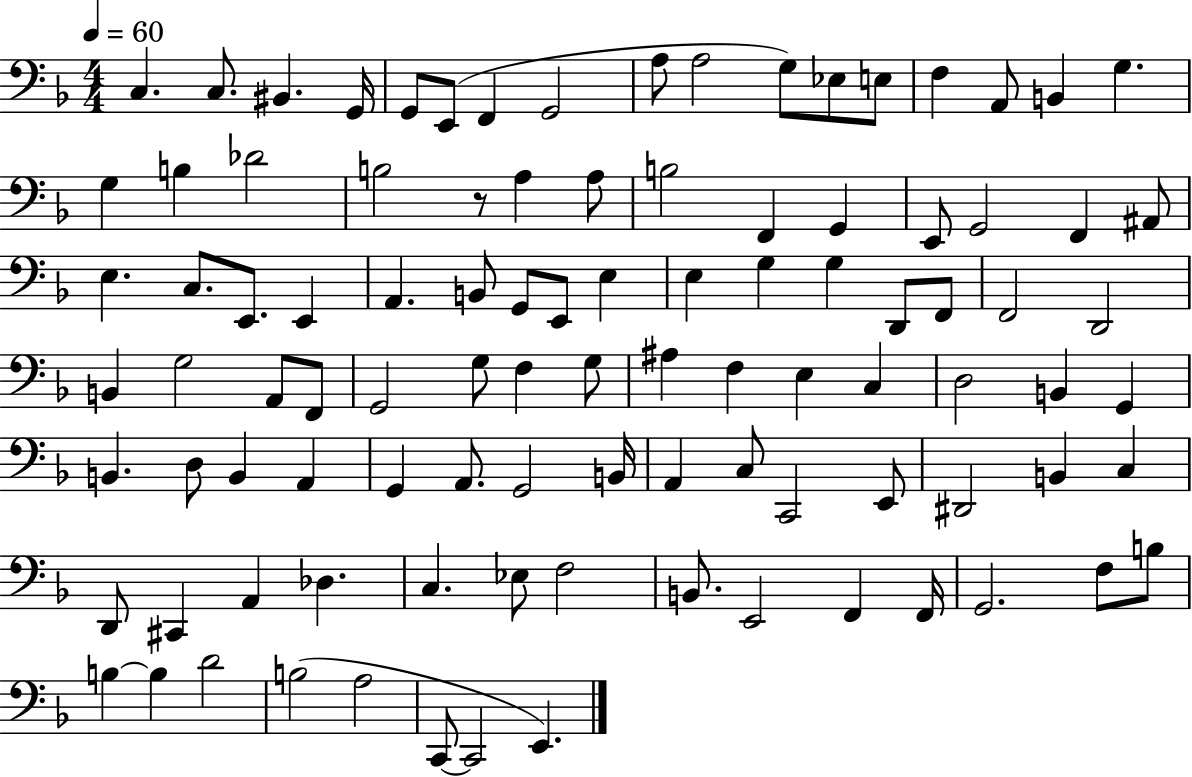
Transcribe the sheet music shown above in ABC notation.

X:1
T:
M:4/4
L:1/8
Q:1/4=60
K:F clef=bass
C,3 C,3/2 ^B,,3 G,,/2 | G,, (E,, F,,2 G,,4 | A, A,4 G,) _E, =E, | F,2 A,, =B,,2 G,3 |
G,2 =B,2 _D4 | =B,4 z A,2 A, | =B,4 F,,2 G,,2 | E,, G,,4 F,,2 ^A,, |
E,3 C,3/2 E,,3/2 E,,2 | A,,3 =B,, G,, E,, E,2 | E,2 G,2 G,2 D,, F,, | F,,4 D,,4 |
=B,,2 G,4 A,, F,, | G,,4 G, F,2 G, | ^A,2 F,2 E,2 C,2 | D,4 =B,,2 G,,2 |
=B,,3 D, =B,,2 A,,2 | G,,2 A,,3/2 G,,4 =B,,/2 | A,,2 C, C,,4 E,, | ^D,,4 =B,,2 C,2 |
D,, ^C,,2 A,,2 _D,3 | C,3 _E, F,4 | =B,,3/2 E,,4 F,,2 F,,/2 | G,,6 F, =B, |
=B,2- =B,2 D4 | (=B,4 A,4 | C,,- C,,4 E,,3) |]